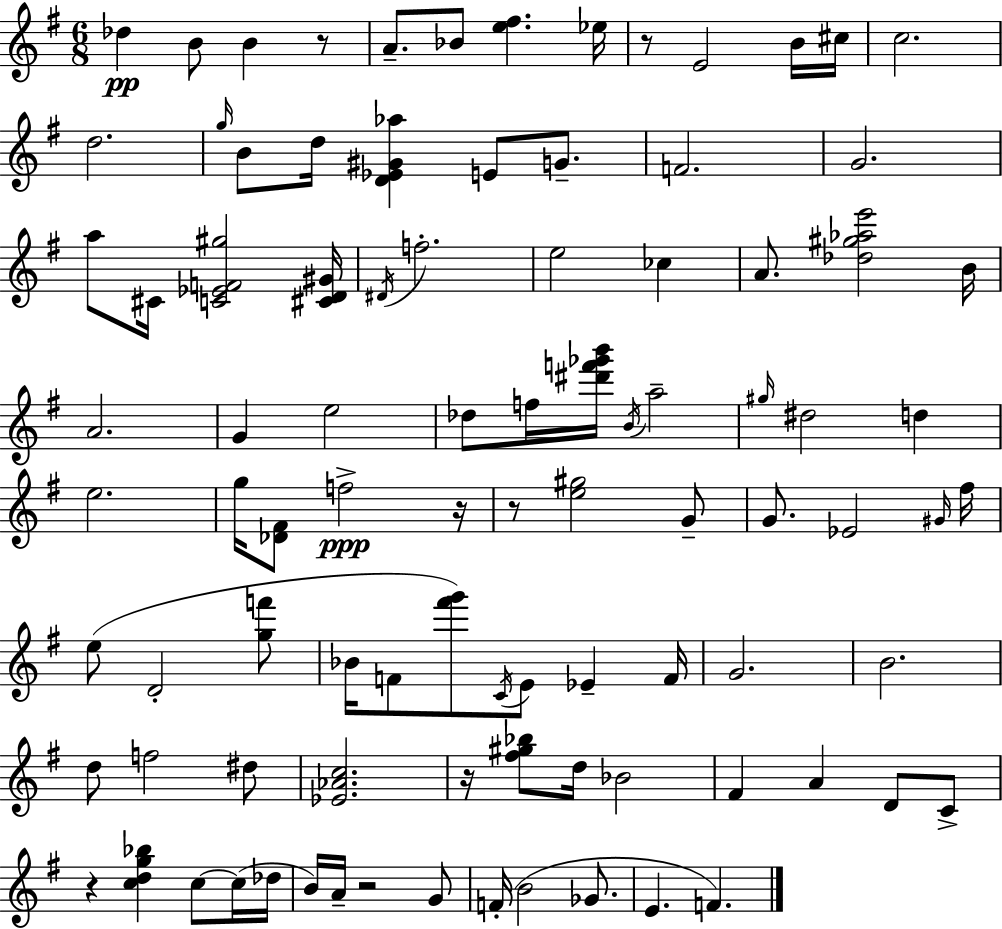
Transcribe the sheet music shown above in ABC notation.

X:1
T:
M:6/8
L:1/8
K:G
!pp!_d2 B B2 z | !tenuto!A3/2 _B [ef]3 _e/2 | z E4 B/2 ^c/2 | c6 |
d6 | {g/2} B d/2 [D_E^G_a]2 =E !tenuto!=G3/2 | =F6 | G6 |
a ^C/2 [=C_E=F^g]4 [^CD^G]/2 | {/^D/2} .=f6 | e4 _c2 | A3/2 [_d^g_ae']4 B/2 |
A6 | G2 e4 | _d =f/2 [^d'=f'_g'b']/2 {/B/2} !tenuto!a4 | {^g/2} ^d4 =d2 |
e6 | g/2 [_DF] !ppp!!accent!=f4 z/2 | z [e^g]4 !tenuto!=G | G3/2 _E4 {^G/2} f/2 |
(e .D4 [g=f'] | _B/2 =F [^f'g']) {/C/2} E !tenuto!_E2 =F/2 | G6 | B6 |
d =f4 ^d | [_E_Ac]6 | z/2 [f^g_b] d/2 _B4 | F2 A2 D !accent!C |
z2 [cdg_b]2 c- (c/2 _d/2 | B/2) !tenuto!A/2 z4 G | (.=F/2 B4 _G3/2 | E3 =F3) |]